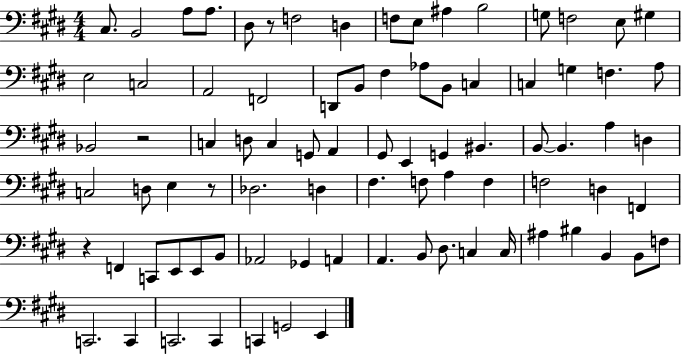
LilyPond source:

{
  \clef bass
  \numericTimeSignature
  \time 4/4
  \key e \major
  cis8. b,2 a8 a8. | dis8 r8 f2 d4 | f8 e8 ais4 b2 | g8 f2 e8 gis4 | \break e2 c2 | a,2 f,2 | d,8 b,8 fis4 aes8 b,8 c4 | c4 g4 f4. a8 | \break bes,2 r2 | c4 d8 c4 g,8 a,4 | gis,8 e,4 g,4 bis,4. | b,8~ b,4. a4 d4 | \break c2 d8 e4 r8 | des2. d4 | fis4. f8 a4 f4 | f2 d4 f,4 | \break r4 f,4 c,8 e,8 e,8 b,8 | aes,2 ges,4 a,4 | a,4. b,8 dis8. c4 c16 | ais4 bis4 b,4 b,8 f8 | \break c,2. c,4 | c,2. c,4 | c,4 g,2 e,4 | \bar "|."
}